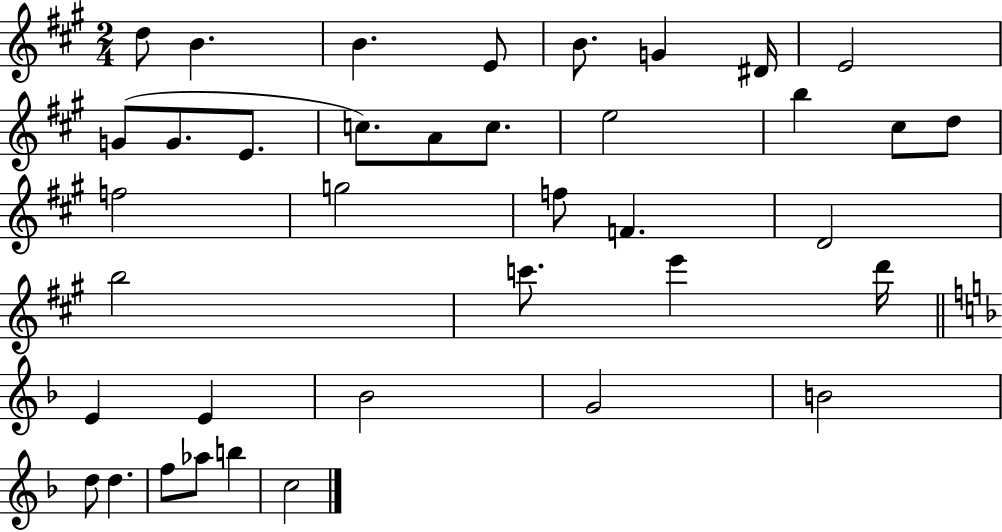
D5/e B4/q. B4/q. E4/e B4/e. G4/q D#4/s E4/h G4/e G4/e. E4/e. C5/e. A4/e C5/e. E5/h B5/q C#5/e D5/e F5/h G5/h F5/e F4/q. D4/h B5/h C6/e. E6/q D6/s E4/q E4/q Bb4/h G4/h B4/h D5/e D5/q. F5/e Ab5/e B5/q C5/h